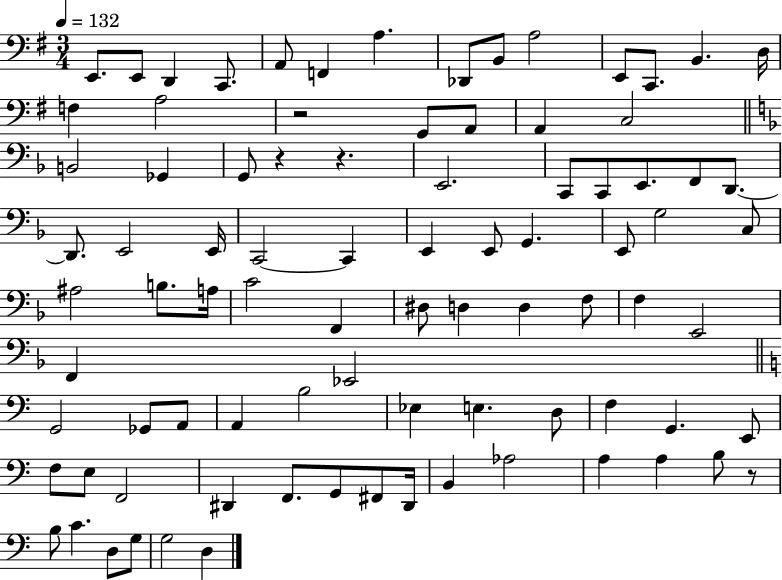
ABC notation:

X:1
T:
M:3/4
L:1/8
Q:1/4=132
K:G clef=bass
E,,3/2 E,, D,,2 C,,3/2 | A,, =F,,2 A,3 | _D,, B,, A,4 | E,, C,,3/2 B,,3 D,/2 |
=F,2 A,4 | z4 G,, A,, | A,,2 C,4 ||
K:F clef=bass
=B,,4 _G,,2 | G,, z2 z3 | E,,6 | C,, C,, E,,3/2 F,, D,,3/2- |
D,,3/2 E,,4 E,,/2 | C,,4- C,,2 | E,,2 E,, G,,3 | E,, G,4 C, |
^A,4 =B,3/2 =A,/2 | C4 F,,2 | ^D, =D,2 =D,2 F, | F,2 E,,4 |
F,,2 _E,,4 ||
K:Am clef=bass
G,,4 _G,, A,, | A,,2 B,4 | _E,2 =E,3 D, | F,2 G,,3 E,, |
F, E, F,,4 | ^D,,2 F,,3/2 G,, ^F,, ^D,,/2 | B,,2 _A,4 | A,2 A,2 B, z |
B, C3 D, G, | G,4 D,2 |]